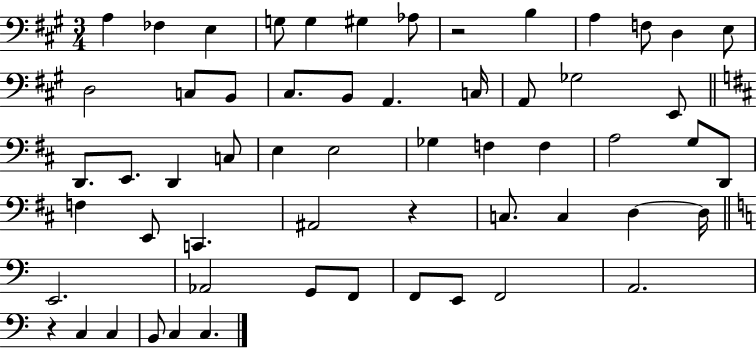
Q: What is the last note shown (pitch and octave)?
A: C3